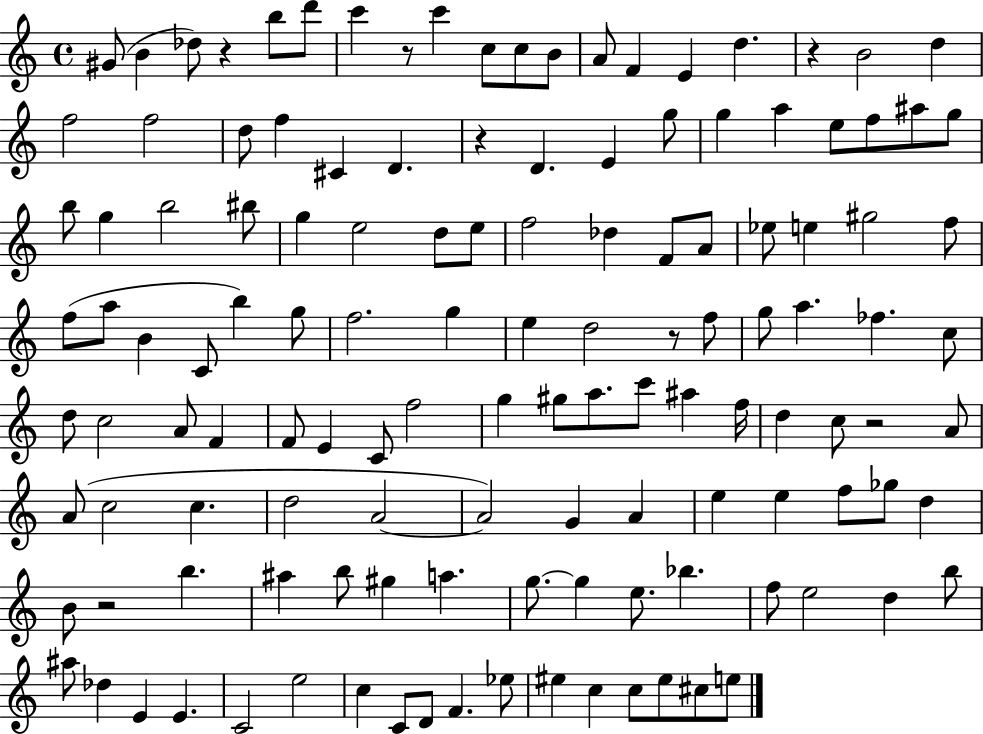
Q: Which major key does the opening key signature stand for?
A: C major